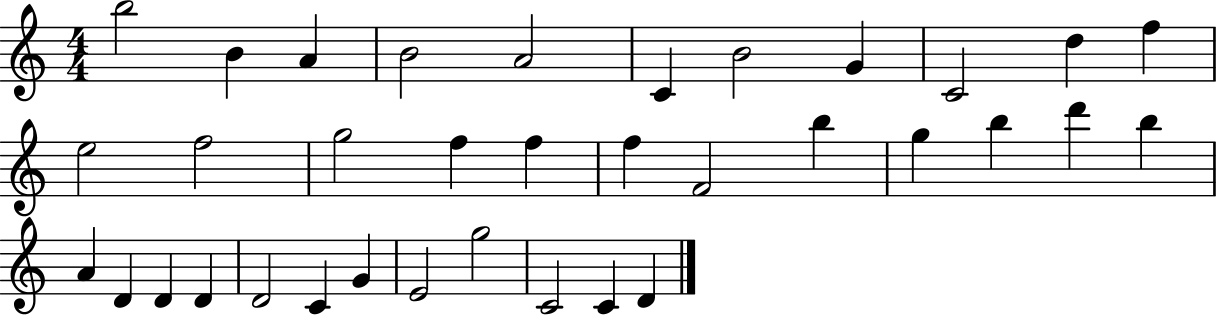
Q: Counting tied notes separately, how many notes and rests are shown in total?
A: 35